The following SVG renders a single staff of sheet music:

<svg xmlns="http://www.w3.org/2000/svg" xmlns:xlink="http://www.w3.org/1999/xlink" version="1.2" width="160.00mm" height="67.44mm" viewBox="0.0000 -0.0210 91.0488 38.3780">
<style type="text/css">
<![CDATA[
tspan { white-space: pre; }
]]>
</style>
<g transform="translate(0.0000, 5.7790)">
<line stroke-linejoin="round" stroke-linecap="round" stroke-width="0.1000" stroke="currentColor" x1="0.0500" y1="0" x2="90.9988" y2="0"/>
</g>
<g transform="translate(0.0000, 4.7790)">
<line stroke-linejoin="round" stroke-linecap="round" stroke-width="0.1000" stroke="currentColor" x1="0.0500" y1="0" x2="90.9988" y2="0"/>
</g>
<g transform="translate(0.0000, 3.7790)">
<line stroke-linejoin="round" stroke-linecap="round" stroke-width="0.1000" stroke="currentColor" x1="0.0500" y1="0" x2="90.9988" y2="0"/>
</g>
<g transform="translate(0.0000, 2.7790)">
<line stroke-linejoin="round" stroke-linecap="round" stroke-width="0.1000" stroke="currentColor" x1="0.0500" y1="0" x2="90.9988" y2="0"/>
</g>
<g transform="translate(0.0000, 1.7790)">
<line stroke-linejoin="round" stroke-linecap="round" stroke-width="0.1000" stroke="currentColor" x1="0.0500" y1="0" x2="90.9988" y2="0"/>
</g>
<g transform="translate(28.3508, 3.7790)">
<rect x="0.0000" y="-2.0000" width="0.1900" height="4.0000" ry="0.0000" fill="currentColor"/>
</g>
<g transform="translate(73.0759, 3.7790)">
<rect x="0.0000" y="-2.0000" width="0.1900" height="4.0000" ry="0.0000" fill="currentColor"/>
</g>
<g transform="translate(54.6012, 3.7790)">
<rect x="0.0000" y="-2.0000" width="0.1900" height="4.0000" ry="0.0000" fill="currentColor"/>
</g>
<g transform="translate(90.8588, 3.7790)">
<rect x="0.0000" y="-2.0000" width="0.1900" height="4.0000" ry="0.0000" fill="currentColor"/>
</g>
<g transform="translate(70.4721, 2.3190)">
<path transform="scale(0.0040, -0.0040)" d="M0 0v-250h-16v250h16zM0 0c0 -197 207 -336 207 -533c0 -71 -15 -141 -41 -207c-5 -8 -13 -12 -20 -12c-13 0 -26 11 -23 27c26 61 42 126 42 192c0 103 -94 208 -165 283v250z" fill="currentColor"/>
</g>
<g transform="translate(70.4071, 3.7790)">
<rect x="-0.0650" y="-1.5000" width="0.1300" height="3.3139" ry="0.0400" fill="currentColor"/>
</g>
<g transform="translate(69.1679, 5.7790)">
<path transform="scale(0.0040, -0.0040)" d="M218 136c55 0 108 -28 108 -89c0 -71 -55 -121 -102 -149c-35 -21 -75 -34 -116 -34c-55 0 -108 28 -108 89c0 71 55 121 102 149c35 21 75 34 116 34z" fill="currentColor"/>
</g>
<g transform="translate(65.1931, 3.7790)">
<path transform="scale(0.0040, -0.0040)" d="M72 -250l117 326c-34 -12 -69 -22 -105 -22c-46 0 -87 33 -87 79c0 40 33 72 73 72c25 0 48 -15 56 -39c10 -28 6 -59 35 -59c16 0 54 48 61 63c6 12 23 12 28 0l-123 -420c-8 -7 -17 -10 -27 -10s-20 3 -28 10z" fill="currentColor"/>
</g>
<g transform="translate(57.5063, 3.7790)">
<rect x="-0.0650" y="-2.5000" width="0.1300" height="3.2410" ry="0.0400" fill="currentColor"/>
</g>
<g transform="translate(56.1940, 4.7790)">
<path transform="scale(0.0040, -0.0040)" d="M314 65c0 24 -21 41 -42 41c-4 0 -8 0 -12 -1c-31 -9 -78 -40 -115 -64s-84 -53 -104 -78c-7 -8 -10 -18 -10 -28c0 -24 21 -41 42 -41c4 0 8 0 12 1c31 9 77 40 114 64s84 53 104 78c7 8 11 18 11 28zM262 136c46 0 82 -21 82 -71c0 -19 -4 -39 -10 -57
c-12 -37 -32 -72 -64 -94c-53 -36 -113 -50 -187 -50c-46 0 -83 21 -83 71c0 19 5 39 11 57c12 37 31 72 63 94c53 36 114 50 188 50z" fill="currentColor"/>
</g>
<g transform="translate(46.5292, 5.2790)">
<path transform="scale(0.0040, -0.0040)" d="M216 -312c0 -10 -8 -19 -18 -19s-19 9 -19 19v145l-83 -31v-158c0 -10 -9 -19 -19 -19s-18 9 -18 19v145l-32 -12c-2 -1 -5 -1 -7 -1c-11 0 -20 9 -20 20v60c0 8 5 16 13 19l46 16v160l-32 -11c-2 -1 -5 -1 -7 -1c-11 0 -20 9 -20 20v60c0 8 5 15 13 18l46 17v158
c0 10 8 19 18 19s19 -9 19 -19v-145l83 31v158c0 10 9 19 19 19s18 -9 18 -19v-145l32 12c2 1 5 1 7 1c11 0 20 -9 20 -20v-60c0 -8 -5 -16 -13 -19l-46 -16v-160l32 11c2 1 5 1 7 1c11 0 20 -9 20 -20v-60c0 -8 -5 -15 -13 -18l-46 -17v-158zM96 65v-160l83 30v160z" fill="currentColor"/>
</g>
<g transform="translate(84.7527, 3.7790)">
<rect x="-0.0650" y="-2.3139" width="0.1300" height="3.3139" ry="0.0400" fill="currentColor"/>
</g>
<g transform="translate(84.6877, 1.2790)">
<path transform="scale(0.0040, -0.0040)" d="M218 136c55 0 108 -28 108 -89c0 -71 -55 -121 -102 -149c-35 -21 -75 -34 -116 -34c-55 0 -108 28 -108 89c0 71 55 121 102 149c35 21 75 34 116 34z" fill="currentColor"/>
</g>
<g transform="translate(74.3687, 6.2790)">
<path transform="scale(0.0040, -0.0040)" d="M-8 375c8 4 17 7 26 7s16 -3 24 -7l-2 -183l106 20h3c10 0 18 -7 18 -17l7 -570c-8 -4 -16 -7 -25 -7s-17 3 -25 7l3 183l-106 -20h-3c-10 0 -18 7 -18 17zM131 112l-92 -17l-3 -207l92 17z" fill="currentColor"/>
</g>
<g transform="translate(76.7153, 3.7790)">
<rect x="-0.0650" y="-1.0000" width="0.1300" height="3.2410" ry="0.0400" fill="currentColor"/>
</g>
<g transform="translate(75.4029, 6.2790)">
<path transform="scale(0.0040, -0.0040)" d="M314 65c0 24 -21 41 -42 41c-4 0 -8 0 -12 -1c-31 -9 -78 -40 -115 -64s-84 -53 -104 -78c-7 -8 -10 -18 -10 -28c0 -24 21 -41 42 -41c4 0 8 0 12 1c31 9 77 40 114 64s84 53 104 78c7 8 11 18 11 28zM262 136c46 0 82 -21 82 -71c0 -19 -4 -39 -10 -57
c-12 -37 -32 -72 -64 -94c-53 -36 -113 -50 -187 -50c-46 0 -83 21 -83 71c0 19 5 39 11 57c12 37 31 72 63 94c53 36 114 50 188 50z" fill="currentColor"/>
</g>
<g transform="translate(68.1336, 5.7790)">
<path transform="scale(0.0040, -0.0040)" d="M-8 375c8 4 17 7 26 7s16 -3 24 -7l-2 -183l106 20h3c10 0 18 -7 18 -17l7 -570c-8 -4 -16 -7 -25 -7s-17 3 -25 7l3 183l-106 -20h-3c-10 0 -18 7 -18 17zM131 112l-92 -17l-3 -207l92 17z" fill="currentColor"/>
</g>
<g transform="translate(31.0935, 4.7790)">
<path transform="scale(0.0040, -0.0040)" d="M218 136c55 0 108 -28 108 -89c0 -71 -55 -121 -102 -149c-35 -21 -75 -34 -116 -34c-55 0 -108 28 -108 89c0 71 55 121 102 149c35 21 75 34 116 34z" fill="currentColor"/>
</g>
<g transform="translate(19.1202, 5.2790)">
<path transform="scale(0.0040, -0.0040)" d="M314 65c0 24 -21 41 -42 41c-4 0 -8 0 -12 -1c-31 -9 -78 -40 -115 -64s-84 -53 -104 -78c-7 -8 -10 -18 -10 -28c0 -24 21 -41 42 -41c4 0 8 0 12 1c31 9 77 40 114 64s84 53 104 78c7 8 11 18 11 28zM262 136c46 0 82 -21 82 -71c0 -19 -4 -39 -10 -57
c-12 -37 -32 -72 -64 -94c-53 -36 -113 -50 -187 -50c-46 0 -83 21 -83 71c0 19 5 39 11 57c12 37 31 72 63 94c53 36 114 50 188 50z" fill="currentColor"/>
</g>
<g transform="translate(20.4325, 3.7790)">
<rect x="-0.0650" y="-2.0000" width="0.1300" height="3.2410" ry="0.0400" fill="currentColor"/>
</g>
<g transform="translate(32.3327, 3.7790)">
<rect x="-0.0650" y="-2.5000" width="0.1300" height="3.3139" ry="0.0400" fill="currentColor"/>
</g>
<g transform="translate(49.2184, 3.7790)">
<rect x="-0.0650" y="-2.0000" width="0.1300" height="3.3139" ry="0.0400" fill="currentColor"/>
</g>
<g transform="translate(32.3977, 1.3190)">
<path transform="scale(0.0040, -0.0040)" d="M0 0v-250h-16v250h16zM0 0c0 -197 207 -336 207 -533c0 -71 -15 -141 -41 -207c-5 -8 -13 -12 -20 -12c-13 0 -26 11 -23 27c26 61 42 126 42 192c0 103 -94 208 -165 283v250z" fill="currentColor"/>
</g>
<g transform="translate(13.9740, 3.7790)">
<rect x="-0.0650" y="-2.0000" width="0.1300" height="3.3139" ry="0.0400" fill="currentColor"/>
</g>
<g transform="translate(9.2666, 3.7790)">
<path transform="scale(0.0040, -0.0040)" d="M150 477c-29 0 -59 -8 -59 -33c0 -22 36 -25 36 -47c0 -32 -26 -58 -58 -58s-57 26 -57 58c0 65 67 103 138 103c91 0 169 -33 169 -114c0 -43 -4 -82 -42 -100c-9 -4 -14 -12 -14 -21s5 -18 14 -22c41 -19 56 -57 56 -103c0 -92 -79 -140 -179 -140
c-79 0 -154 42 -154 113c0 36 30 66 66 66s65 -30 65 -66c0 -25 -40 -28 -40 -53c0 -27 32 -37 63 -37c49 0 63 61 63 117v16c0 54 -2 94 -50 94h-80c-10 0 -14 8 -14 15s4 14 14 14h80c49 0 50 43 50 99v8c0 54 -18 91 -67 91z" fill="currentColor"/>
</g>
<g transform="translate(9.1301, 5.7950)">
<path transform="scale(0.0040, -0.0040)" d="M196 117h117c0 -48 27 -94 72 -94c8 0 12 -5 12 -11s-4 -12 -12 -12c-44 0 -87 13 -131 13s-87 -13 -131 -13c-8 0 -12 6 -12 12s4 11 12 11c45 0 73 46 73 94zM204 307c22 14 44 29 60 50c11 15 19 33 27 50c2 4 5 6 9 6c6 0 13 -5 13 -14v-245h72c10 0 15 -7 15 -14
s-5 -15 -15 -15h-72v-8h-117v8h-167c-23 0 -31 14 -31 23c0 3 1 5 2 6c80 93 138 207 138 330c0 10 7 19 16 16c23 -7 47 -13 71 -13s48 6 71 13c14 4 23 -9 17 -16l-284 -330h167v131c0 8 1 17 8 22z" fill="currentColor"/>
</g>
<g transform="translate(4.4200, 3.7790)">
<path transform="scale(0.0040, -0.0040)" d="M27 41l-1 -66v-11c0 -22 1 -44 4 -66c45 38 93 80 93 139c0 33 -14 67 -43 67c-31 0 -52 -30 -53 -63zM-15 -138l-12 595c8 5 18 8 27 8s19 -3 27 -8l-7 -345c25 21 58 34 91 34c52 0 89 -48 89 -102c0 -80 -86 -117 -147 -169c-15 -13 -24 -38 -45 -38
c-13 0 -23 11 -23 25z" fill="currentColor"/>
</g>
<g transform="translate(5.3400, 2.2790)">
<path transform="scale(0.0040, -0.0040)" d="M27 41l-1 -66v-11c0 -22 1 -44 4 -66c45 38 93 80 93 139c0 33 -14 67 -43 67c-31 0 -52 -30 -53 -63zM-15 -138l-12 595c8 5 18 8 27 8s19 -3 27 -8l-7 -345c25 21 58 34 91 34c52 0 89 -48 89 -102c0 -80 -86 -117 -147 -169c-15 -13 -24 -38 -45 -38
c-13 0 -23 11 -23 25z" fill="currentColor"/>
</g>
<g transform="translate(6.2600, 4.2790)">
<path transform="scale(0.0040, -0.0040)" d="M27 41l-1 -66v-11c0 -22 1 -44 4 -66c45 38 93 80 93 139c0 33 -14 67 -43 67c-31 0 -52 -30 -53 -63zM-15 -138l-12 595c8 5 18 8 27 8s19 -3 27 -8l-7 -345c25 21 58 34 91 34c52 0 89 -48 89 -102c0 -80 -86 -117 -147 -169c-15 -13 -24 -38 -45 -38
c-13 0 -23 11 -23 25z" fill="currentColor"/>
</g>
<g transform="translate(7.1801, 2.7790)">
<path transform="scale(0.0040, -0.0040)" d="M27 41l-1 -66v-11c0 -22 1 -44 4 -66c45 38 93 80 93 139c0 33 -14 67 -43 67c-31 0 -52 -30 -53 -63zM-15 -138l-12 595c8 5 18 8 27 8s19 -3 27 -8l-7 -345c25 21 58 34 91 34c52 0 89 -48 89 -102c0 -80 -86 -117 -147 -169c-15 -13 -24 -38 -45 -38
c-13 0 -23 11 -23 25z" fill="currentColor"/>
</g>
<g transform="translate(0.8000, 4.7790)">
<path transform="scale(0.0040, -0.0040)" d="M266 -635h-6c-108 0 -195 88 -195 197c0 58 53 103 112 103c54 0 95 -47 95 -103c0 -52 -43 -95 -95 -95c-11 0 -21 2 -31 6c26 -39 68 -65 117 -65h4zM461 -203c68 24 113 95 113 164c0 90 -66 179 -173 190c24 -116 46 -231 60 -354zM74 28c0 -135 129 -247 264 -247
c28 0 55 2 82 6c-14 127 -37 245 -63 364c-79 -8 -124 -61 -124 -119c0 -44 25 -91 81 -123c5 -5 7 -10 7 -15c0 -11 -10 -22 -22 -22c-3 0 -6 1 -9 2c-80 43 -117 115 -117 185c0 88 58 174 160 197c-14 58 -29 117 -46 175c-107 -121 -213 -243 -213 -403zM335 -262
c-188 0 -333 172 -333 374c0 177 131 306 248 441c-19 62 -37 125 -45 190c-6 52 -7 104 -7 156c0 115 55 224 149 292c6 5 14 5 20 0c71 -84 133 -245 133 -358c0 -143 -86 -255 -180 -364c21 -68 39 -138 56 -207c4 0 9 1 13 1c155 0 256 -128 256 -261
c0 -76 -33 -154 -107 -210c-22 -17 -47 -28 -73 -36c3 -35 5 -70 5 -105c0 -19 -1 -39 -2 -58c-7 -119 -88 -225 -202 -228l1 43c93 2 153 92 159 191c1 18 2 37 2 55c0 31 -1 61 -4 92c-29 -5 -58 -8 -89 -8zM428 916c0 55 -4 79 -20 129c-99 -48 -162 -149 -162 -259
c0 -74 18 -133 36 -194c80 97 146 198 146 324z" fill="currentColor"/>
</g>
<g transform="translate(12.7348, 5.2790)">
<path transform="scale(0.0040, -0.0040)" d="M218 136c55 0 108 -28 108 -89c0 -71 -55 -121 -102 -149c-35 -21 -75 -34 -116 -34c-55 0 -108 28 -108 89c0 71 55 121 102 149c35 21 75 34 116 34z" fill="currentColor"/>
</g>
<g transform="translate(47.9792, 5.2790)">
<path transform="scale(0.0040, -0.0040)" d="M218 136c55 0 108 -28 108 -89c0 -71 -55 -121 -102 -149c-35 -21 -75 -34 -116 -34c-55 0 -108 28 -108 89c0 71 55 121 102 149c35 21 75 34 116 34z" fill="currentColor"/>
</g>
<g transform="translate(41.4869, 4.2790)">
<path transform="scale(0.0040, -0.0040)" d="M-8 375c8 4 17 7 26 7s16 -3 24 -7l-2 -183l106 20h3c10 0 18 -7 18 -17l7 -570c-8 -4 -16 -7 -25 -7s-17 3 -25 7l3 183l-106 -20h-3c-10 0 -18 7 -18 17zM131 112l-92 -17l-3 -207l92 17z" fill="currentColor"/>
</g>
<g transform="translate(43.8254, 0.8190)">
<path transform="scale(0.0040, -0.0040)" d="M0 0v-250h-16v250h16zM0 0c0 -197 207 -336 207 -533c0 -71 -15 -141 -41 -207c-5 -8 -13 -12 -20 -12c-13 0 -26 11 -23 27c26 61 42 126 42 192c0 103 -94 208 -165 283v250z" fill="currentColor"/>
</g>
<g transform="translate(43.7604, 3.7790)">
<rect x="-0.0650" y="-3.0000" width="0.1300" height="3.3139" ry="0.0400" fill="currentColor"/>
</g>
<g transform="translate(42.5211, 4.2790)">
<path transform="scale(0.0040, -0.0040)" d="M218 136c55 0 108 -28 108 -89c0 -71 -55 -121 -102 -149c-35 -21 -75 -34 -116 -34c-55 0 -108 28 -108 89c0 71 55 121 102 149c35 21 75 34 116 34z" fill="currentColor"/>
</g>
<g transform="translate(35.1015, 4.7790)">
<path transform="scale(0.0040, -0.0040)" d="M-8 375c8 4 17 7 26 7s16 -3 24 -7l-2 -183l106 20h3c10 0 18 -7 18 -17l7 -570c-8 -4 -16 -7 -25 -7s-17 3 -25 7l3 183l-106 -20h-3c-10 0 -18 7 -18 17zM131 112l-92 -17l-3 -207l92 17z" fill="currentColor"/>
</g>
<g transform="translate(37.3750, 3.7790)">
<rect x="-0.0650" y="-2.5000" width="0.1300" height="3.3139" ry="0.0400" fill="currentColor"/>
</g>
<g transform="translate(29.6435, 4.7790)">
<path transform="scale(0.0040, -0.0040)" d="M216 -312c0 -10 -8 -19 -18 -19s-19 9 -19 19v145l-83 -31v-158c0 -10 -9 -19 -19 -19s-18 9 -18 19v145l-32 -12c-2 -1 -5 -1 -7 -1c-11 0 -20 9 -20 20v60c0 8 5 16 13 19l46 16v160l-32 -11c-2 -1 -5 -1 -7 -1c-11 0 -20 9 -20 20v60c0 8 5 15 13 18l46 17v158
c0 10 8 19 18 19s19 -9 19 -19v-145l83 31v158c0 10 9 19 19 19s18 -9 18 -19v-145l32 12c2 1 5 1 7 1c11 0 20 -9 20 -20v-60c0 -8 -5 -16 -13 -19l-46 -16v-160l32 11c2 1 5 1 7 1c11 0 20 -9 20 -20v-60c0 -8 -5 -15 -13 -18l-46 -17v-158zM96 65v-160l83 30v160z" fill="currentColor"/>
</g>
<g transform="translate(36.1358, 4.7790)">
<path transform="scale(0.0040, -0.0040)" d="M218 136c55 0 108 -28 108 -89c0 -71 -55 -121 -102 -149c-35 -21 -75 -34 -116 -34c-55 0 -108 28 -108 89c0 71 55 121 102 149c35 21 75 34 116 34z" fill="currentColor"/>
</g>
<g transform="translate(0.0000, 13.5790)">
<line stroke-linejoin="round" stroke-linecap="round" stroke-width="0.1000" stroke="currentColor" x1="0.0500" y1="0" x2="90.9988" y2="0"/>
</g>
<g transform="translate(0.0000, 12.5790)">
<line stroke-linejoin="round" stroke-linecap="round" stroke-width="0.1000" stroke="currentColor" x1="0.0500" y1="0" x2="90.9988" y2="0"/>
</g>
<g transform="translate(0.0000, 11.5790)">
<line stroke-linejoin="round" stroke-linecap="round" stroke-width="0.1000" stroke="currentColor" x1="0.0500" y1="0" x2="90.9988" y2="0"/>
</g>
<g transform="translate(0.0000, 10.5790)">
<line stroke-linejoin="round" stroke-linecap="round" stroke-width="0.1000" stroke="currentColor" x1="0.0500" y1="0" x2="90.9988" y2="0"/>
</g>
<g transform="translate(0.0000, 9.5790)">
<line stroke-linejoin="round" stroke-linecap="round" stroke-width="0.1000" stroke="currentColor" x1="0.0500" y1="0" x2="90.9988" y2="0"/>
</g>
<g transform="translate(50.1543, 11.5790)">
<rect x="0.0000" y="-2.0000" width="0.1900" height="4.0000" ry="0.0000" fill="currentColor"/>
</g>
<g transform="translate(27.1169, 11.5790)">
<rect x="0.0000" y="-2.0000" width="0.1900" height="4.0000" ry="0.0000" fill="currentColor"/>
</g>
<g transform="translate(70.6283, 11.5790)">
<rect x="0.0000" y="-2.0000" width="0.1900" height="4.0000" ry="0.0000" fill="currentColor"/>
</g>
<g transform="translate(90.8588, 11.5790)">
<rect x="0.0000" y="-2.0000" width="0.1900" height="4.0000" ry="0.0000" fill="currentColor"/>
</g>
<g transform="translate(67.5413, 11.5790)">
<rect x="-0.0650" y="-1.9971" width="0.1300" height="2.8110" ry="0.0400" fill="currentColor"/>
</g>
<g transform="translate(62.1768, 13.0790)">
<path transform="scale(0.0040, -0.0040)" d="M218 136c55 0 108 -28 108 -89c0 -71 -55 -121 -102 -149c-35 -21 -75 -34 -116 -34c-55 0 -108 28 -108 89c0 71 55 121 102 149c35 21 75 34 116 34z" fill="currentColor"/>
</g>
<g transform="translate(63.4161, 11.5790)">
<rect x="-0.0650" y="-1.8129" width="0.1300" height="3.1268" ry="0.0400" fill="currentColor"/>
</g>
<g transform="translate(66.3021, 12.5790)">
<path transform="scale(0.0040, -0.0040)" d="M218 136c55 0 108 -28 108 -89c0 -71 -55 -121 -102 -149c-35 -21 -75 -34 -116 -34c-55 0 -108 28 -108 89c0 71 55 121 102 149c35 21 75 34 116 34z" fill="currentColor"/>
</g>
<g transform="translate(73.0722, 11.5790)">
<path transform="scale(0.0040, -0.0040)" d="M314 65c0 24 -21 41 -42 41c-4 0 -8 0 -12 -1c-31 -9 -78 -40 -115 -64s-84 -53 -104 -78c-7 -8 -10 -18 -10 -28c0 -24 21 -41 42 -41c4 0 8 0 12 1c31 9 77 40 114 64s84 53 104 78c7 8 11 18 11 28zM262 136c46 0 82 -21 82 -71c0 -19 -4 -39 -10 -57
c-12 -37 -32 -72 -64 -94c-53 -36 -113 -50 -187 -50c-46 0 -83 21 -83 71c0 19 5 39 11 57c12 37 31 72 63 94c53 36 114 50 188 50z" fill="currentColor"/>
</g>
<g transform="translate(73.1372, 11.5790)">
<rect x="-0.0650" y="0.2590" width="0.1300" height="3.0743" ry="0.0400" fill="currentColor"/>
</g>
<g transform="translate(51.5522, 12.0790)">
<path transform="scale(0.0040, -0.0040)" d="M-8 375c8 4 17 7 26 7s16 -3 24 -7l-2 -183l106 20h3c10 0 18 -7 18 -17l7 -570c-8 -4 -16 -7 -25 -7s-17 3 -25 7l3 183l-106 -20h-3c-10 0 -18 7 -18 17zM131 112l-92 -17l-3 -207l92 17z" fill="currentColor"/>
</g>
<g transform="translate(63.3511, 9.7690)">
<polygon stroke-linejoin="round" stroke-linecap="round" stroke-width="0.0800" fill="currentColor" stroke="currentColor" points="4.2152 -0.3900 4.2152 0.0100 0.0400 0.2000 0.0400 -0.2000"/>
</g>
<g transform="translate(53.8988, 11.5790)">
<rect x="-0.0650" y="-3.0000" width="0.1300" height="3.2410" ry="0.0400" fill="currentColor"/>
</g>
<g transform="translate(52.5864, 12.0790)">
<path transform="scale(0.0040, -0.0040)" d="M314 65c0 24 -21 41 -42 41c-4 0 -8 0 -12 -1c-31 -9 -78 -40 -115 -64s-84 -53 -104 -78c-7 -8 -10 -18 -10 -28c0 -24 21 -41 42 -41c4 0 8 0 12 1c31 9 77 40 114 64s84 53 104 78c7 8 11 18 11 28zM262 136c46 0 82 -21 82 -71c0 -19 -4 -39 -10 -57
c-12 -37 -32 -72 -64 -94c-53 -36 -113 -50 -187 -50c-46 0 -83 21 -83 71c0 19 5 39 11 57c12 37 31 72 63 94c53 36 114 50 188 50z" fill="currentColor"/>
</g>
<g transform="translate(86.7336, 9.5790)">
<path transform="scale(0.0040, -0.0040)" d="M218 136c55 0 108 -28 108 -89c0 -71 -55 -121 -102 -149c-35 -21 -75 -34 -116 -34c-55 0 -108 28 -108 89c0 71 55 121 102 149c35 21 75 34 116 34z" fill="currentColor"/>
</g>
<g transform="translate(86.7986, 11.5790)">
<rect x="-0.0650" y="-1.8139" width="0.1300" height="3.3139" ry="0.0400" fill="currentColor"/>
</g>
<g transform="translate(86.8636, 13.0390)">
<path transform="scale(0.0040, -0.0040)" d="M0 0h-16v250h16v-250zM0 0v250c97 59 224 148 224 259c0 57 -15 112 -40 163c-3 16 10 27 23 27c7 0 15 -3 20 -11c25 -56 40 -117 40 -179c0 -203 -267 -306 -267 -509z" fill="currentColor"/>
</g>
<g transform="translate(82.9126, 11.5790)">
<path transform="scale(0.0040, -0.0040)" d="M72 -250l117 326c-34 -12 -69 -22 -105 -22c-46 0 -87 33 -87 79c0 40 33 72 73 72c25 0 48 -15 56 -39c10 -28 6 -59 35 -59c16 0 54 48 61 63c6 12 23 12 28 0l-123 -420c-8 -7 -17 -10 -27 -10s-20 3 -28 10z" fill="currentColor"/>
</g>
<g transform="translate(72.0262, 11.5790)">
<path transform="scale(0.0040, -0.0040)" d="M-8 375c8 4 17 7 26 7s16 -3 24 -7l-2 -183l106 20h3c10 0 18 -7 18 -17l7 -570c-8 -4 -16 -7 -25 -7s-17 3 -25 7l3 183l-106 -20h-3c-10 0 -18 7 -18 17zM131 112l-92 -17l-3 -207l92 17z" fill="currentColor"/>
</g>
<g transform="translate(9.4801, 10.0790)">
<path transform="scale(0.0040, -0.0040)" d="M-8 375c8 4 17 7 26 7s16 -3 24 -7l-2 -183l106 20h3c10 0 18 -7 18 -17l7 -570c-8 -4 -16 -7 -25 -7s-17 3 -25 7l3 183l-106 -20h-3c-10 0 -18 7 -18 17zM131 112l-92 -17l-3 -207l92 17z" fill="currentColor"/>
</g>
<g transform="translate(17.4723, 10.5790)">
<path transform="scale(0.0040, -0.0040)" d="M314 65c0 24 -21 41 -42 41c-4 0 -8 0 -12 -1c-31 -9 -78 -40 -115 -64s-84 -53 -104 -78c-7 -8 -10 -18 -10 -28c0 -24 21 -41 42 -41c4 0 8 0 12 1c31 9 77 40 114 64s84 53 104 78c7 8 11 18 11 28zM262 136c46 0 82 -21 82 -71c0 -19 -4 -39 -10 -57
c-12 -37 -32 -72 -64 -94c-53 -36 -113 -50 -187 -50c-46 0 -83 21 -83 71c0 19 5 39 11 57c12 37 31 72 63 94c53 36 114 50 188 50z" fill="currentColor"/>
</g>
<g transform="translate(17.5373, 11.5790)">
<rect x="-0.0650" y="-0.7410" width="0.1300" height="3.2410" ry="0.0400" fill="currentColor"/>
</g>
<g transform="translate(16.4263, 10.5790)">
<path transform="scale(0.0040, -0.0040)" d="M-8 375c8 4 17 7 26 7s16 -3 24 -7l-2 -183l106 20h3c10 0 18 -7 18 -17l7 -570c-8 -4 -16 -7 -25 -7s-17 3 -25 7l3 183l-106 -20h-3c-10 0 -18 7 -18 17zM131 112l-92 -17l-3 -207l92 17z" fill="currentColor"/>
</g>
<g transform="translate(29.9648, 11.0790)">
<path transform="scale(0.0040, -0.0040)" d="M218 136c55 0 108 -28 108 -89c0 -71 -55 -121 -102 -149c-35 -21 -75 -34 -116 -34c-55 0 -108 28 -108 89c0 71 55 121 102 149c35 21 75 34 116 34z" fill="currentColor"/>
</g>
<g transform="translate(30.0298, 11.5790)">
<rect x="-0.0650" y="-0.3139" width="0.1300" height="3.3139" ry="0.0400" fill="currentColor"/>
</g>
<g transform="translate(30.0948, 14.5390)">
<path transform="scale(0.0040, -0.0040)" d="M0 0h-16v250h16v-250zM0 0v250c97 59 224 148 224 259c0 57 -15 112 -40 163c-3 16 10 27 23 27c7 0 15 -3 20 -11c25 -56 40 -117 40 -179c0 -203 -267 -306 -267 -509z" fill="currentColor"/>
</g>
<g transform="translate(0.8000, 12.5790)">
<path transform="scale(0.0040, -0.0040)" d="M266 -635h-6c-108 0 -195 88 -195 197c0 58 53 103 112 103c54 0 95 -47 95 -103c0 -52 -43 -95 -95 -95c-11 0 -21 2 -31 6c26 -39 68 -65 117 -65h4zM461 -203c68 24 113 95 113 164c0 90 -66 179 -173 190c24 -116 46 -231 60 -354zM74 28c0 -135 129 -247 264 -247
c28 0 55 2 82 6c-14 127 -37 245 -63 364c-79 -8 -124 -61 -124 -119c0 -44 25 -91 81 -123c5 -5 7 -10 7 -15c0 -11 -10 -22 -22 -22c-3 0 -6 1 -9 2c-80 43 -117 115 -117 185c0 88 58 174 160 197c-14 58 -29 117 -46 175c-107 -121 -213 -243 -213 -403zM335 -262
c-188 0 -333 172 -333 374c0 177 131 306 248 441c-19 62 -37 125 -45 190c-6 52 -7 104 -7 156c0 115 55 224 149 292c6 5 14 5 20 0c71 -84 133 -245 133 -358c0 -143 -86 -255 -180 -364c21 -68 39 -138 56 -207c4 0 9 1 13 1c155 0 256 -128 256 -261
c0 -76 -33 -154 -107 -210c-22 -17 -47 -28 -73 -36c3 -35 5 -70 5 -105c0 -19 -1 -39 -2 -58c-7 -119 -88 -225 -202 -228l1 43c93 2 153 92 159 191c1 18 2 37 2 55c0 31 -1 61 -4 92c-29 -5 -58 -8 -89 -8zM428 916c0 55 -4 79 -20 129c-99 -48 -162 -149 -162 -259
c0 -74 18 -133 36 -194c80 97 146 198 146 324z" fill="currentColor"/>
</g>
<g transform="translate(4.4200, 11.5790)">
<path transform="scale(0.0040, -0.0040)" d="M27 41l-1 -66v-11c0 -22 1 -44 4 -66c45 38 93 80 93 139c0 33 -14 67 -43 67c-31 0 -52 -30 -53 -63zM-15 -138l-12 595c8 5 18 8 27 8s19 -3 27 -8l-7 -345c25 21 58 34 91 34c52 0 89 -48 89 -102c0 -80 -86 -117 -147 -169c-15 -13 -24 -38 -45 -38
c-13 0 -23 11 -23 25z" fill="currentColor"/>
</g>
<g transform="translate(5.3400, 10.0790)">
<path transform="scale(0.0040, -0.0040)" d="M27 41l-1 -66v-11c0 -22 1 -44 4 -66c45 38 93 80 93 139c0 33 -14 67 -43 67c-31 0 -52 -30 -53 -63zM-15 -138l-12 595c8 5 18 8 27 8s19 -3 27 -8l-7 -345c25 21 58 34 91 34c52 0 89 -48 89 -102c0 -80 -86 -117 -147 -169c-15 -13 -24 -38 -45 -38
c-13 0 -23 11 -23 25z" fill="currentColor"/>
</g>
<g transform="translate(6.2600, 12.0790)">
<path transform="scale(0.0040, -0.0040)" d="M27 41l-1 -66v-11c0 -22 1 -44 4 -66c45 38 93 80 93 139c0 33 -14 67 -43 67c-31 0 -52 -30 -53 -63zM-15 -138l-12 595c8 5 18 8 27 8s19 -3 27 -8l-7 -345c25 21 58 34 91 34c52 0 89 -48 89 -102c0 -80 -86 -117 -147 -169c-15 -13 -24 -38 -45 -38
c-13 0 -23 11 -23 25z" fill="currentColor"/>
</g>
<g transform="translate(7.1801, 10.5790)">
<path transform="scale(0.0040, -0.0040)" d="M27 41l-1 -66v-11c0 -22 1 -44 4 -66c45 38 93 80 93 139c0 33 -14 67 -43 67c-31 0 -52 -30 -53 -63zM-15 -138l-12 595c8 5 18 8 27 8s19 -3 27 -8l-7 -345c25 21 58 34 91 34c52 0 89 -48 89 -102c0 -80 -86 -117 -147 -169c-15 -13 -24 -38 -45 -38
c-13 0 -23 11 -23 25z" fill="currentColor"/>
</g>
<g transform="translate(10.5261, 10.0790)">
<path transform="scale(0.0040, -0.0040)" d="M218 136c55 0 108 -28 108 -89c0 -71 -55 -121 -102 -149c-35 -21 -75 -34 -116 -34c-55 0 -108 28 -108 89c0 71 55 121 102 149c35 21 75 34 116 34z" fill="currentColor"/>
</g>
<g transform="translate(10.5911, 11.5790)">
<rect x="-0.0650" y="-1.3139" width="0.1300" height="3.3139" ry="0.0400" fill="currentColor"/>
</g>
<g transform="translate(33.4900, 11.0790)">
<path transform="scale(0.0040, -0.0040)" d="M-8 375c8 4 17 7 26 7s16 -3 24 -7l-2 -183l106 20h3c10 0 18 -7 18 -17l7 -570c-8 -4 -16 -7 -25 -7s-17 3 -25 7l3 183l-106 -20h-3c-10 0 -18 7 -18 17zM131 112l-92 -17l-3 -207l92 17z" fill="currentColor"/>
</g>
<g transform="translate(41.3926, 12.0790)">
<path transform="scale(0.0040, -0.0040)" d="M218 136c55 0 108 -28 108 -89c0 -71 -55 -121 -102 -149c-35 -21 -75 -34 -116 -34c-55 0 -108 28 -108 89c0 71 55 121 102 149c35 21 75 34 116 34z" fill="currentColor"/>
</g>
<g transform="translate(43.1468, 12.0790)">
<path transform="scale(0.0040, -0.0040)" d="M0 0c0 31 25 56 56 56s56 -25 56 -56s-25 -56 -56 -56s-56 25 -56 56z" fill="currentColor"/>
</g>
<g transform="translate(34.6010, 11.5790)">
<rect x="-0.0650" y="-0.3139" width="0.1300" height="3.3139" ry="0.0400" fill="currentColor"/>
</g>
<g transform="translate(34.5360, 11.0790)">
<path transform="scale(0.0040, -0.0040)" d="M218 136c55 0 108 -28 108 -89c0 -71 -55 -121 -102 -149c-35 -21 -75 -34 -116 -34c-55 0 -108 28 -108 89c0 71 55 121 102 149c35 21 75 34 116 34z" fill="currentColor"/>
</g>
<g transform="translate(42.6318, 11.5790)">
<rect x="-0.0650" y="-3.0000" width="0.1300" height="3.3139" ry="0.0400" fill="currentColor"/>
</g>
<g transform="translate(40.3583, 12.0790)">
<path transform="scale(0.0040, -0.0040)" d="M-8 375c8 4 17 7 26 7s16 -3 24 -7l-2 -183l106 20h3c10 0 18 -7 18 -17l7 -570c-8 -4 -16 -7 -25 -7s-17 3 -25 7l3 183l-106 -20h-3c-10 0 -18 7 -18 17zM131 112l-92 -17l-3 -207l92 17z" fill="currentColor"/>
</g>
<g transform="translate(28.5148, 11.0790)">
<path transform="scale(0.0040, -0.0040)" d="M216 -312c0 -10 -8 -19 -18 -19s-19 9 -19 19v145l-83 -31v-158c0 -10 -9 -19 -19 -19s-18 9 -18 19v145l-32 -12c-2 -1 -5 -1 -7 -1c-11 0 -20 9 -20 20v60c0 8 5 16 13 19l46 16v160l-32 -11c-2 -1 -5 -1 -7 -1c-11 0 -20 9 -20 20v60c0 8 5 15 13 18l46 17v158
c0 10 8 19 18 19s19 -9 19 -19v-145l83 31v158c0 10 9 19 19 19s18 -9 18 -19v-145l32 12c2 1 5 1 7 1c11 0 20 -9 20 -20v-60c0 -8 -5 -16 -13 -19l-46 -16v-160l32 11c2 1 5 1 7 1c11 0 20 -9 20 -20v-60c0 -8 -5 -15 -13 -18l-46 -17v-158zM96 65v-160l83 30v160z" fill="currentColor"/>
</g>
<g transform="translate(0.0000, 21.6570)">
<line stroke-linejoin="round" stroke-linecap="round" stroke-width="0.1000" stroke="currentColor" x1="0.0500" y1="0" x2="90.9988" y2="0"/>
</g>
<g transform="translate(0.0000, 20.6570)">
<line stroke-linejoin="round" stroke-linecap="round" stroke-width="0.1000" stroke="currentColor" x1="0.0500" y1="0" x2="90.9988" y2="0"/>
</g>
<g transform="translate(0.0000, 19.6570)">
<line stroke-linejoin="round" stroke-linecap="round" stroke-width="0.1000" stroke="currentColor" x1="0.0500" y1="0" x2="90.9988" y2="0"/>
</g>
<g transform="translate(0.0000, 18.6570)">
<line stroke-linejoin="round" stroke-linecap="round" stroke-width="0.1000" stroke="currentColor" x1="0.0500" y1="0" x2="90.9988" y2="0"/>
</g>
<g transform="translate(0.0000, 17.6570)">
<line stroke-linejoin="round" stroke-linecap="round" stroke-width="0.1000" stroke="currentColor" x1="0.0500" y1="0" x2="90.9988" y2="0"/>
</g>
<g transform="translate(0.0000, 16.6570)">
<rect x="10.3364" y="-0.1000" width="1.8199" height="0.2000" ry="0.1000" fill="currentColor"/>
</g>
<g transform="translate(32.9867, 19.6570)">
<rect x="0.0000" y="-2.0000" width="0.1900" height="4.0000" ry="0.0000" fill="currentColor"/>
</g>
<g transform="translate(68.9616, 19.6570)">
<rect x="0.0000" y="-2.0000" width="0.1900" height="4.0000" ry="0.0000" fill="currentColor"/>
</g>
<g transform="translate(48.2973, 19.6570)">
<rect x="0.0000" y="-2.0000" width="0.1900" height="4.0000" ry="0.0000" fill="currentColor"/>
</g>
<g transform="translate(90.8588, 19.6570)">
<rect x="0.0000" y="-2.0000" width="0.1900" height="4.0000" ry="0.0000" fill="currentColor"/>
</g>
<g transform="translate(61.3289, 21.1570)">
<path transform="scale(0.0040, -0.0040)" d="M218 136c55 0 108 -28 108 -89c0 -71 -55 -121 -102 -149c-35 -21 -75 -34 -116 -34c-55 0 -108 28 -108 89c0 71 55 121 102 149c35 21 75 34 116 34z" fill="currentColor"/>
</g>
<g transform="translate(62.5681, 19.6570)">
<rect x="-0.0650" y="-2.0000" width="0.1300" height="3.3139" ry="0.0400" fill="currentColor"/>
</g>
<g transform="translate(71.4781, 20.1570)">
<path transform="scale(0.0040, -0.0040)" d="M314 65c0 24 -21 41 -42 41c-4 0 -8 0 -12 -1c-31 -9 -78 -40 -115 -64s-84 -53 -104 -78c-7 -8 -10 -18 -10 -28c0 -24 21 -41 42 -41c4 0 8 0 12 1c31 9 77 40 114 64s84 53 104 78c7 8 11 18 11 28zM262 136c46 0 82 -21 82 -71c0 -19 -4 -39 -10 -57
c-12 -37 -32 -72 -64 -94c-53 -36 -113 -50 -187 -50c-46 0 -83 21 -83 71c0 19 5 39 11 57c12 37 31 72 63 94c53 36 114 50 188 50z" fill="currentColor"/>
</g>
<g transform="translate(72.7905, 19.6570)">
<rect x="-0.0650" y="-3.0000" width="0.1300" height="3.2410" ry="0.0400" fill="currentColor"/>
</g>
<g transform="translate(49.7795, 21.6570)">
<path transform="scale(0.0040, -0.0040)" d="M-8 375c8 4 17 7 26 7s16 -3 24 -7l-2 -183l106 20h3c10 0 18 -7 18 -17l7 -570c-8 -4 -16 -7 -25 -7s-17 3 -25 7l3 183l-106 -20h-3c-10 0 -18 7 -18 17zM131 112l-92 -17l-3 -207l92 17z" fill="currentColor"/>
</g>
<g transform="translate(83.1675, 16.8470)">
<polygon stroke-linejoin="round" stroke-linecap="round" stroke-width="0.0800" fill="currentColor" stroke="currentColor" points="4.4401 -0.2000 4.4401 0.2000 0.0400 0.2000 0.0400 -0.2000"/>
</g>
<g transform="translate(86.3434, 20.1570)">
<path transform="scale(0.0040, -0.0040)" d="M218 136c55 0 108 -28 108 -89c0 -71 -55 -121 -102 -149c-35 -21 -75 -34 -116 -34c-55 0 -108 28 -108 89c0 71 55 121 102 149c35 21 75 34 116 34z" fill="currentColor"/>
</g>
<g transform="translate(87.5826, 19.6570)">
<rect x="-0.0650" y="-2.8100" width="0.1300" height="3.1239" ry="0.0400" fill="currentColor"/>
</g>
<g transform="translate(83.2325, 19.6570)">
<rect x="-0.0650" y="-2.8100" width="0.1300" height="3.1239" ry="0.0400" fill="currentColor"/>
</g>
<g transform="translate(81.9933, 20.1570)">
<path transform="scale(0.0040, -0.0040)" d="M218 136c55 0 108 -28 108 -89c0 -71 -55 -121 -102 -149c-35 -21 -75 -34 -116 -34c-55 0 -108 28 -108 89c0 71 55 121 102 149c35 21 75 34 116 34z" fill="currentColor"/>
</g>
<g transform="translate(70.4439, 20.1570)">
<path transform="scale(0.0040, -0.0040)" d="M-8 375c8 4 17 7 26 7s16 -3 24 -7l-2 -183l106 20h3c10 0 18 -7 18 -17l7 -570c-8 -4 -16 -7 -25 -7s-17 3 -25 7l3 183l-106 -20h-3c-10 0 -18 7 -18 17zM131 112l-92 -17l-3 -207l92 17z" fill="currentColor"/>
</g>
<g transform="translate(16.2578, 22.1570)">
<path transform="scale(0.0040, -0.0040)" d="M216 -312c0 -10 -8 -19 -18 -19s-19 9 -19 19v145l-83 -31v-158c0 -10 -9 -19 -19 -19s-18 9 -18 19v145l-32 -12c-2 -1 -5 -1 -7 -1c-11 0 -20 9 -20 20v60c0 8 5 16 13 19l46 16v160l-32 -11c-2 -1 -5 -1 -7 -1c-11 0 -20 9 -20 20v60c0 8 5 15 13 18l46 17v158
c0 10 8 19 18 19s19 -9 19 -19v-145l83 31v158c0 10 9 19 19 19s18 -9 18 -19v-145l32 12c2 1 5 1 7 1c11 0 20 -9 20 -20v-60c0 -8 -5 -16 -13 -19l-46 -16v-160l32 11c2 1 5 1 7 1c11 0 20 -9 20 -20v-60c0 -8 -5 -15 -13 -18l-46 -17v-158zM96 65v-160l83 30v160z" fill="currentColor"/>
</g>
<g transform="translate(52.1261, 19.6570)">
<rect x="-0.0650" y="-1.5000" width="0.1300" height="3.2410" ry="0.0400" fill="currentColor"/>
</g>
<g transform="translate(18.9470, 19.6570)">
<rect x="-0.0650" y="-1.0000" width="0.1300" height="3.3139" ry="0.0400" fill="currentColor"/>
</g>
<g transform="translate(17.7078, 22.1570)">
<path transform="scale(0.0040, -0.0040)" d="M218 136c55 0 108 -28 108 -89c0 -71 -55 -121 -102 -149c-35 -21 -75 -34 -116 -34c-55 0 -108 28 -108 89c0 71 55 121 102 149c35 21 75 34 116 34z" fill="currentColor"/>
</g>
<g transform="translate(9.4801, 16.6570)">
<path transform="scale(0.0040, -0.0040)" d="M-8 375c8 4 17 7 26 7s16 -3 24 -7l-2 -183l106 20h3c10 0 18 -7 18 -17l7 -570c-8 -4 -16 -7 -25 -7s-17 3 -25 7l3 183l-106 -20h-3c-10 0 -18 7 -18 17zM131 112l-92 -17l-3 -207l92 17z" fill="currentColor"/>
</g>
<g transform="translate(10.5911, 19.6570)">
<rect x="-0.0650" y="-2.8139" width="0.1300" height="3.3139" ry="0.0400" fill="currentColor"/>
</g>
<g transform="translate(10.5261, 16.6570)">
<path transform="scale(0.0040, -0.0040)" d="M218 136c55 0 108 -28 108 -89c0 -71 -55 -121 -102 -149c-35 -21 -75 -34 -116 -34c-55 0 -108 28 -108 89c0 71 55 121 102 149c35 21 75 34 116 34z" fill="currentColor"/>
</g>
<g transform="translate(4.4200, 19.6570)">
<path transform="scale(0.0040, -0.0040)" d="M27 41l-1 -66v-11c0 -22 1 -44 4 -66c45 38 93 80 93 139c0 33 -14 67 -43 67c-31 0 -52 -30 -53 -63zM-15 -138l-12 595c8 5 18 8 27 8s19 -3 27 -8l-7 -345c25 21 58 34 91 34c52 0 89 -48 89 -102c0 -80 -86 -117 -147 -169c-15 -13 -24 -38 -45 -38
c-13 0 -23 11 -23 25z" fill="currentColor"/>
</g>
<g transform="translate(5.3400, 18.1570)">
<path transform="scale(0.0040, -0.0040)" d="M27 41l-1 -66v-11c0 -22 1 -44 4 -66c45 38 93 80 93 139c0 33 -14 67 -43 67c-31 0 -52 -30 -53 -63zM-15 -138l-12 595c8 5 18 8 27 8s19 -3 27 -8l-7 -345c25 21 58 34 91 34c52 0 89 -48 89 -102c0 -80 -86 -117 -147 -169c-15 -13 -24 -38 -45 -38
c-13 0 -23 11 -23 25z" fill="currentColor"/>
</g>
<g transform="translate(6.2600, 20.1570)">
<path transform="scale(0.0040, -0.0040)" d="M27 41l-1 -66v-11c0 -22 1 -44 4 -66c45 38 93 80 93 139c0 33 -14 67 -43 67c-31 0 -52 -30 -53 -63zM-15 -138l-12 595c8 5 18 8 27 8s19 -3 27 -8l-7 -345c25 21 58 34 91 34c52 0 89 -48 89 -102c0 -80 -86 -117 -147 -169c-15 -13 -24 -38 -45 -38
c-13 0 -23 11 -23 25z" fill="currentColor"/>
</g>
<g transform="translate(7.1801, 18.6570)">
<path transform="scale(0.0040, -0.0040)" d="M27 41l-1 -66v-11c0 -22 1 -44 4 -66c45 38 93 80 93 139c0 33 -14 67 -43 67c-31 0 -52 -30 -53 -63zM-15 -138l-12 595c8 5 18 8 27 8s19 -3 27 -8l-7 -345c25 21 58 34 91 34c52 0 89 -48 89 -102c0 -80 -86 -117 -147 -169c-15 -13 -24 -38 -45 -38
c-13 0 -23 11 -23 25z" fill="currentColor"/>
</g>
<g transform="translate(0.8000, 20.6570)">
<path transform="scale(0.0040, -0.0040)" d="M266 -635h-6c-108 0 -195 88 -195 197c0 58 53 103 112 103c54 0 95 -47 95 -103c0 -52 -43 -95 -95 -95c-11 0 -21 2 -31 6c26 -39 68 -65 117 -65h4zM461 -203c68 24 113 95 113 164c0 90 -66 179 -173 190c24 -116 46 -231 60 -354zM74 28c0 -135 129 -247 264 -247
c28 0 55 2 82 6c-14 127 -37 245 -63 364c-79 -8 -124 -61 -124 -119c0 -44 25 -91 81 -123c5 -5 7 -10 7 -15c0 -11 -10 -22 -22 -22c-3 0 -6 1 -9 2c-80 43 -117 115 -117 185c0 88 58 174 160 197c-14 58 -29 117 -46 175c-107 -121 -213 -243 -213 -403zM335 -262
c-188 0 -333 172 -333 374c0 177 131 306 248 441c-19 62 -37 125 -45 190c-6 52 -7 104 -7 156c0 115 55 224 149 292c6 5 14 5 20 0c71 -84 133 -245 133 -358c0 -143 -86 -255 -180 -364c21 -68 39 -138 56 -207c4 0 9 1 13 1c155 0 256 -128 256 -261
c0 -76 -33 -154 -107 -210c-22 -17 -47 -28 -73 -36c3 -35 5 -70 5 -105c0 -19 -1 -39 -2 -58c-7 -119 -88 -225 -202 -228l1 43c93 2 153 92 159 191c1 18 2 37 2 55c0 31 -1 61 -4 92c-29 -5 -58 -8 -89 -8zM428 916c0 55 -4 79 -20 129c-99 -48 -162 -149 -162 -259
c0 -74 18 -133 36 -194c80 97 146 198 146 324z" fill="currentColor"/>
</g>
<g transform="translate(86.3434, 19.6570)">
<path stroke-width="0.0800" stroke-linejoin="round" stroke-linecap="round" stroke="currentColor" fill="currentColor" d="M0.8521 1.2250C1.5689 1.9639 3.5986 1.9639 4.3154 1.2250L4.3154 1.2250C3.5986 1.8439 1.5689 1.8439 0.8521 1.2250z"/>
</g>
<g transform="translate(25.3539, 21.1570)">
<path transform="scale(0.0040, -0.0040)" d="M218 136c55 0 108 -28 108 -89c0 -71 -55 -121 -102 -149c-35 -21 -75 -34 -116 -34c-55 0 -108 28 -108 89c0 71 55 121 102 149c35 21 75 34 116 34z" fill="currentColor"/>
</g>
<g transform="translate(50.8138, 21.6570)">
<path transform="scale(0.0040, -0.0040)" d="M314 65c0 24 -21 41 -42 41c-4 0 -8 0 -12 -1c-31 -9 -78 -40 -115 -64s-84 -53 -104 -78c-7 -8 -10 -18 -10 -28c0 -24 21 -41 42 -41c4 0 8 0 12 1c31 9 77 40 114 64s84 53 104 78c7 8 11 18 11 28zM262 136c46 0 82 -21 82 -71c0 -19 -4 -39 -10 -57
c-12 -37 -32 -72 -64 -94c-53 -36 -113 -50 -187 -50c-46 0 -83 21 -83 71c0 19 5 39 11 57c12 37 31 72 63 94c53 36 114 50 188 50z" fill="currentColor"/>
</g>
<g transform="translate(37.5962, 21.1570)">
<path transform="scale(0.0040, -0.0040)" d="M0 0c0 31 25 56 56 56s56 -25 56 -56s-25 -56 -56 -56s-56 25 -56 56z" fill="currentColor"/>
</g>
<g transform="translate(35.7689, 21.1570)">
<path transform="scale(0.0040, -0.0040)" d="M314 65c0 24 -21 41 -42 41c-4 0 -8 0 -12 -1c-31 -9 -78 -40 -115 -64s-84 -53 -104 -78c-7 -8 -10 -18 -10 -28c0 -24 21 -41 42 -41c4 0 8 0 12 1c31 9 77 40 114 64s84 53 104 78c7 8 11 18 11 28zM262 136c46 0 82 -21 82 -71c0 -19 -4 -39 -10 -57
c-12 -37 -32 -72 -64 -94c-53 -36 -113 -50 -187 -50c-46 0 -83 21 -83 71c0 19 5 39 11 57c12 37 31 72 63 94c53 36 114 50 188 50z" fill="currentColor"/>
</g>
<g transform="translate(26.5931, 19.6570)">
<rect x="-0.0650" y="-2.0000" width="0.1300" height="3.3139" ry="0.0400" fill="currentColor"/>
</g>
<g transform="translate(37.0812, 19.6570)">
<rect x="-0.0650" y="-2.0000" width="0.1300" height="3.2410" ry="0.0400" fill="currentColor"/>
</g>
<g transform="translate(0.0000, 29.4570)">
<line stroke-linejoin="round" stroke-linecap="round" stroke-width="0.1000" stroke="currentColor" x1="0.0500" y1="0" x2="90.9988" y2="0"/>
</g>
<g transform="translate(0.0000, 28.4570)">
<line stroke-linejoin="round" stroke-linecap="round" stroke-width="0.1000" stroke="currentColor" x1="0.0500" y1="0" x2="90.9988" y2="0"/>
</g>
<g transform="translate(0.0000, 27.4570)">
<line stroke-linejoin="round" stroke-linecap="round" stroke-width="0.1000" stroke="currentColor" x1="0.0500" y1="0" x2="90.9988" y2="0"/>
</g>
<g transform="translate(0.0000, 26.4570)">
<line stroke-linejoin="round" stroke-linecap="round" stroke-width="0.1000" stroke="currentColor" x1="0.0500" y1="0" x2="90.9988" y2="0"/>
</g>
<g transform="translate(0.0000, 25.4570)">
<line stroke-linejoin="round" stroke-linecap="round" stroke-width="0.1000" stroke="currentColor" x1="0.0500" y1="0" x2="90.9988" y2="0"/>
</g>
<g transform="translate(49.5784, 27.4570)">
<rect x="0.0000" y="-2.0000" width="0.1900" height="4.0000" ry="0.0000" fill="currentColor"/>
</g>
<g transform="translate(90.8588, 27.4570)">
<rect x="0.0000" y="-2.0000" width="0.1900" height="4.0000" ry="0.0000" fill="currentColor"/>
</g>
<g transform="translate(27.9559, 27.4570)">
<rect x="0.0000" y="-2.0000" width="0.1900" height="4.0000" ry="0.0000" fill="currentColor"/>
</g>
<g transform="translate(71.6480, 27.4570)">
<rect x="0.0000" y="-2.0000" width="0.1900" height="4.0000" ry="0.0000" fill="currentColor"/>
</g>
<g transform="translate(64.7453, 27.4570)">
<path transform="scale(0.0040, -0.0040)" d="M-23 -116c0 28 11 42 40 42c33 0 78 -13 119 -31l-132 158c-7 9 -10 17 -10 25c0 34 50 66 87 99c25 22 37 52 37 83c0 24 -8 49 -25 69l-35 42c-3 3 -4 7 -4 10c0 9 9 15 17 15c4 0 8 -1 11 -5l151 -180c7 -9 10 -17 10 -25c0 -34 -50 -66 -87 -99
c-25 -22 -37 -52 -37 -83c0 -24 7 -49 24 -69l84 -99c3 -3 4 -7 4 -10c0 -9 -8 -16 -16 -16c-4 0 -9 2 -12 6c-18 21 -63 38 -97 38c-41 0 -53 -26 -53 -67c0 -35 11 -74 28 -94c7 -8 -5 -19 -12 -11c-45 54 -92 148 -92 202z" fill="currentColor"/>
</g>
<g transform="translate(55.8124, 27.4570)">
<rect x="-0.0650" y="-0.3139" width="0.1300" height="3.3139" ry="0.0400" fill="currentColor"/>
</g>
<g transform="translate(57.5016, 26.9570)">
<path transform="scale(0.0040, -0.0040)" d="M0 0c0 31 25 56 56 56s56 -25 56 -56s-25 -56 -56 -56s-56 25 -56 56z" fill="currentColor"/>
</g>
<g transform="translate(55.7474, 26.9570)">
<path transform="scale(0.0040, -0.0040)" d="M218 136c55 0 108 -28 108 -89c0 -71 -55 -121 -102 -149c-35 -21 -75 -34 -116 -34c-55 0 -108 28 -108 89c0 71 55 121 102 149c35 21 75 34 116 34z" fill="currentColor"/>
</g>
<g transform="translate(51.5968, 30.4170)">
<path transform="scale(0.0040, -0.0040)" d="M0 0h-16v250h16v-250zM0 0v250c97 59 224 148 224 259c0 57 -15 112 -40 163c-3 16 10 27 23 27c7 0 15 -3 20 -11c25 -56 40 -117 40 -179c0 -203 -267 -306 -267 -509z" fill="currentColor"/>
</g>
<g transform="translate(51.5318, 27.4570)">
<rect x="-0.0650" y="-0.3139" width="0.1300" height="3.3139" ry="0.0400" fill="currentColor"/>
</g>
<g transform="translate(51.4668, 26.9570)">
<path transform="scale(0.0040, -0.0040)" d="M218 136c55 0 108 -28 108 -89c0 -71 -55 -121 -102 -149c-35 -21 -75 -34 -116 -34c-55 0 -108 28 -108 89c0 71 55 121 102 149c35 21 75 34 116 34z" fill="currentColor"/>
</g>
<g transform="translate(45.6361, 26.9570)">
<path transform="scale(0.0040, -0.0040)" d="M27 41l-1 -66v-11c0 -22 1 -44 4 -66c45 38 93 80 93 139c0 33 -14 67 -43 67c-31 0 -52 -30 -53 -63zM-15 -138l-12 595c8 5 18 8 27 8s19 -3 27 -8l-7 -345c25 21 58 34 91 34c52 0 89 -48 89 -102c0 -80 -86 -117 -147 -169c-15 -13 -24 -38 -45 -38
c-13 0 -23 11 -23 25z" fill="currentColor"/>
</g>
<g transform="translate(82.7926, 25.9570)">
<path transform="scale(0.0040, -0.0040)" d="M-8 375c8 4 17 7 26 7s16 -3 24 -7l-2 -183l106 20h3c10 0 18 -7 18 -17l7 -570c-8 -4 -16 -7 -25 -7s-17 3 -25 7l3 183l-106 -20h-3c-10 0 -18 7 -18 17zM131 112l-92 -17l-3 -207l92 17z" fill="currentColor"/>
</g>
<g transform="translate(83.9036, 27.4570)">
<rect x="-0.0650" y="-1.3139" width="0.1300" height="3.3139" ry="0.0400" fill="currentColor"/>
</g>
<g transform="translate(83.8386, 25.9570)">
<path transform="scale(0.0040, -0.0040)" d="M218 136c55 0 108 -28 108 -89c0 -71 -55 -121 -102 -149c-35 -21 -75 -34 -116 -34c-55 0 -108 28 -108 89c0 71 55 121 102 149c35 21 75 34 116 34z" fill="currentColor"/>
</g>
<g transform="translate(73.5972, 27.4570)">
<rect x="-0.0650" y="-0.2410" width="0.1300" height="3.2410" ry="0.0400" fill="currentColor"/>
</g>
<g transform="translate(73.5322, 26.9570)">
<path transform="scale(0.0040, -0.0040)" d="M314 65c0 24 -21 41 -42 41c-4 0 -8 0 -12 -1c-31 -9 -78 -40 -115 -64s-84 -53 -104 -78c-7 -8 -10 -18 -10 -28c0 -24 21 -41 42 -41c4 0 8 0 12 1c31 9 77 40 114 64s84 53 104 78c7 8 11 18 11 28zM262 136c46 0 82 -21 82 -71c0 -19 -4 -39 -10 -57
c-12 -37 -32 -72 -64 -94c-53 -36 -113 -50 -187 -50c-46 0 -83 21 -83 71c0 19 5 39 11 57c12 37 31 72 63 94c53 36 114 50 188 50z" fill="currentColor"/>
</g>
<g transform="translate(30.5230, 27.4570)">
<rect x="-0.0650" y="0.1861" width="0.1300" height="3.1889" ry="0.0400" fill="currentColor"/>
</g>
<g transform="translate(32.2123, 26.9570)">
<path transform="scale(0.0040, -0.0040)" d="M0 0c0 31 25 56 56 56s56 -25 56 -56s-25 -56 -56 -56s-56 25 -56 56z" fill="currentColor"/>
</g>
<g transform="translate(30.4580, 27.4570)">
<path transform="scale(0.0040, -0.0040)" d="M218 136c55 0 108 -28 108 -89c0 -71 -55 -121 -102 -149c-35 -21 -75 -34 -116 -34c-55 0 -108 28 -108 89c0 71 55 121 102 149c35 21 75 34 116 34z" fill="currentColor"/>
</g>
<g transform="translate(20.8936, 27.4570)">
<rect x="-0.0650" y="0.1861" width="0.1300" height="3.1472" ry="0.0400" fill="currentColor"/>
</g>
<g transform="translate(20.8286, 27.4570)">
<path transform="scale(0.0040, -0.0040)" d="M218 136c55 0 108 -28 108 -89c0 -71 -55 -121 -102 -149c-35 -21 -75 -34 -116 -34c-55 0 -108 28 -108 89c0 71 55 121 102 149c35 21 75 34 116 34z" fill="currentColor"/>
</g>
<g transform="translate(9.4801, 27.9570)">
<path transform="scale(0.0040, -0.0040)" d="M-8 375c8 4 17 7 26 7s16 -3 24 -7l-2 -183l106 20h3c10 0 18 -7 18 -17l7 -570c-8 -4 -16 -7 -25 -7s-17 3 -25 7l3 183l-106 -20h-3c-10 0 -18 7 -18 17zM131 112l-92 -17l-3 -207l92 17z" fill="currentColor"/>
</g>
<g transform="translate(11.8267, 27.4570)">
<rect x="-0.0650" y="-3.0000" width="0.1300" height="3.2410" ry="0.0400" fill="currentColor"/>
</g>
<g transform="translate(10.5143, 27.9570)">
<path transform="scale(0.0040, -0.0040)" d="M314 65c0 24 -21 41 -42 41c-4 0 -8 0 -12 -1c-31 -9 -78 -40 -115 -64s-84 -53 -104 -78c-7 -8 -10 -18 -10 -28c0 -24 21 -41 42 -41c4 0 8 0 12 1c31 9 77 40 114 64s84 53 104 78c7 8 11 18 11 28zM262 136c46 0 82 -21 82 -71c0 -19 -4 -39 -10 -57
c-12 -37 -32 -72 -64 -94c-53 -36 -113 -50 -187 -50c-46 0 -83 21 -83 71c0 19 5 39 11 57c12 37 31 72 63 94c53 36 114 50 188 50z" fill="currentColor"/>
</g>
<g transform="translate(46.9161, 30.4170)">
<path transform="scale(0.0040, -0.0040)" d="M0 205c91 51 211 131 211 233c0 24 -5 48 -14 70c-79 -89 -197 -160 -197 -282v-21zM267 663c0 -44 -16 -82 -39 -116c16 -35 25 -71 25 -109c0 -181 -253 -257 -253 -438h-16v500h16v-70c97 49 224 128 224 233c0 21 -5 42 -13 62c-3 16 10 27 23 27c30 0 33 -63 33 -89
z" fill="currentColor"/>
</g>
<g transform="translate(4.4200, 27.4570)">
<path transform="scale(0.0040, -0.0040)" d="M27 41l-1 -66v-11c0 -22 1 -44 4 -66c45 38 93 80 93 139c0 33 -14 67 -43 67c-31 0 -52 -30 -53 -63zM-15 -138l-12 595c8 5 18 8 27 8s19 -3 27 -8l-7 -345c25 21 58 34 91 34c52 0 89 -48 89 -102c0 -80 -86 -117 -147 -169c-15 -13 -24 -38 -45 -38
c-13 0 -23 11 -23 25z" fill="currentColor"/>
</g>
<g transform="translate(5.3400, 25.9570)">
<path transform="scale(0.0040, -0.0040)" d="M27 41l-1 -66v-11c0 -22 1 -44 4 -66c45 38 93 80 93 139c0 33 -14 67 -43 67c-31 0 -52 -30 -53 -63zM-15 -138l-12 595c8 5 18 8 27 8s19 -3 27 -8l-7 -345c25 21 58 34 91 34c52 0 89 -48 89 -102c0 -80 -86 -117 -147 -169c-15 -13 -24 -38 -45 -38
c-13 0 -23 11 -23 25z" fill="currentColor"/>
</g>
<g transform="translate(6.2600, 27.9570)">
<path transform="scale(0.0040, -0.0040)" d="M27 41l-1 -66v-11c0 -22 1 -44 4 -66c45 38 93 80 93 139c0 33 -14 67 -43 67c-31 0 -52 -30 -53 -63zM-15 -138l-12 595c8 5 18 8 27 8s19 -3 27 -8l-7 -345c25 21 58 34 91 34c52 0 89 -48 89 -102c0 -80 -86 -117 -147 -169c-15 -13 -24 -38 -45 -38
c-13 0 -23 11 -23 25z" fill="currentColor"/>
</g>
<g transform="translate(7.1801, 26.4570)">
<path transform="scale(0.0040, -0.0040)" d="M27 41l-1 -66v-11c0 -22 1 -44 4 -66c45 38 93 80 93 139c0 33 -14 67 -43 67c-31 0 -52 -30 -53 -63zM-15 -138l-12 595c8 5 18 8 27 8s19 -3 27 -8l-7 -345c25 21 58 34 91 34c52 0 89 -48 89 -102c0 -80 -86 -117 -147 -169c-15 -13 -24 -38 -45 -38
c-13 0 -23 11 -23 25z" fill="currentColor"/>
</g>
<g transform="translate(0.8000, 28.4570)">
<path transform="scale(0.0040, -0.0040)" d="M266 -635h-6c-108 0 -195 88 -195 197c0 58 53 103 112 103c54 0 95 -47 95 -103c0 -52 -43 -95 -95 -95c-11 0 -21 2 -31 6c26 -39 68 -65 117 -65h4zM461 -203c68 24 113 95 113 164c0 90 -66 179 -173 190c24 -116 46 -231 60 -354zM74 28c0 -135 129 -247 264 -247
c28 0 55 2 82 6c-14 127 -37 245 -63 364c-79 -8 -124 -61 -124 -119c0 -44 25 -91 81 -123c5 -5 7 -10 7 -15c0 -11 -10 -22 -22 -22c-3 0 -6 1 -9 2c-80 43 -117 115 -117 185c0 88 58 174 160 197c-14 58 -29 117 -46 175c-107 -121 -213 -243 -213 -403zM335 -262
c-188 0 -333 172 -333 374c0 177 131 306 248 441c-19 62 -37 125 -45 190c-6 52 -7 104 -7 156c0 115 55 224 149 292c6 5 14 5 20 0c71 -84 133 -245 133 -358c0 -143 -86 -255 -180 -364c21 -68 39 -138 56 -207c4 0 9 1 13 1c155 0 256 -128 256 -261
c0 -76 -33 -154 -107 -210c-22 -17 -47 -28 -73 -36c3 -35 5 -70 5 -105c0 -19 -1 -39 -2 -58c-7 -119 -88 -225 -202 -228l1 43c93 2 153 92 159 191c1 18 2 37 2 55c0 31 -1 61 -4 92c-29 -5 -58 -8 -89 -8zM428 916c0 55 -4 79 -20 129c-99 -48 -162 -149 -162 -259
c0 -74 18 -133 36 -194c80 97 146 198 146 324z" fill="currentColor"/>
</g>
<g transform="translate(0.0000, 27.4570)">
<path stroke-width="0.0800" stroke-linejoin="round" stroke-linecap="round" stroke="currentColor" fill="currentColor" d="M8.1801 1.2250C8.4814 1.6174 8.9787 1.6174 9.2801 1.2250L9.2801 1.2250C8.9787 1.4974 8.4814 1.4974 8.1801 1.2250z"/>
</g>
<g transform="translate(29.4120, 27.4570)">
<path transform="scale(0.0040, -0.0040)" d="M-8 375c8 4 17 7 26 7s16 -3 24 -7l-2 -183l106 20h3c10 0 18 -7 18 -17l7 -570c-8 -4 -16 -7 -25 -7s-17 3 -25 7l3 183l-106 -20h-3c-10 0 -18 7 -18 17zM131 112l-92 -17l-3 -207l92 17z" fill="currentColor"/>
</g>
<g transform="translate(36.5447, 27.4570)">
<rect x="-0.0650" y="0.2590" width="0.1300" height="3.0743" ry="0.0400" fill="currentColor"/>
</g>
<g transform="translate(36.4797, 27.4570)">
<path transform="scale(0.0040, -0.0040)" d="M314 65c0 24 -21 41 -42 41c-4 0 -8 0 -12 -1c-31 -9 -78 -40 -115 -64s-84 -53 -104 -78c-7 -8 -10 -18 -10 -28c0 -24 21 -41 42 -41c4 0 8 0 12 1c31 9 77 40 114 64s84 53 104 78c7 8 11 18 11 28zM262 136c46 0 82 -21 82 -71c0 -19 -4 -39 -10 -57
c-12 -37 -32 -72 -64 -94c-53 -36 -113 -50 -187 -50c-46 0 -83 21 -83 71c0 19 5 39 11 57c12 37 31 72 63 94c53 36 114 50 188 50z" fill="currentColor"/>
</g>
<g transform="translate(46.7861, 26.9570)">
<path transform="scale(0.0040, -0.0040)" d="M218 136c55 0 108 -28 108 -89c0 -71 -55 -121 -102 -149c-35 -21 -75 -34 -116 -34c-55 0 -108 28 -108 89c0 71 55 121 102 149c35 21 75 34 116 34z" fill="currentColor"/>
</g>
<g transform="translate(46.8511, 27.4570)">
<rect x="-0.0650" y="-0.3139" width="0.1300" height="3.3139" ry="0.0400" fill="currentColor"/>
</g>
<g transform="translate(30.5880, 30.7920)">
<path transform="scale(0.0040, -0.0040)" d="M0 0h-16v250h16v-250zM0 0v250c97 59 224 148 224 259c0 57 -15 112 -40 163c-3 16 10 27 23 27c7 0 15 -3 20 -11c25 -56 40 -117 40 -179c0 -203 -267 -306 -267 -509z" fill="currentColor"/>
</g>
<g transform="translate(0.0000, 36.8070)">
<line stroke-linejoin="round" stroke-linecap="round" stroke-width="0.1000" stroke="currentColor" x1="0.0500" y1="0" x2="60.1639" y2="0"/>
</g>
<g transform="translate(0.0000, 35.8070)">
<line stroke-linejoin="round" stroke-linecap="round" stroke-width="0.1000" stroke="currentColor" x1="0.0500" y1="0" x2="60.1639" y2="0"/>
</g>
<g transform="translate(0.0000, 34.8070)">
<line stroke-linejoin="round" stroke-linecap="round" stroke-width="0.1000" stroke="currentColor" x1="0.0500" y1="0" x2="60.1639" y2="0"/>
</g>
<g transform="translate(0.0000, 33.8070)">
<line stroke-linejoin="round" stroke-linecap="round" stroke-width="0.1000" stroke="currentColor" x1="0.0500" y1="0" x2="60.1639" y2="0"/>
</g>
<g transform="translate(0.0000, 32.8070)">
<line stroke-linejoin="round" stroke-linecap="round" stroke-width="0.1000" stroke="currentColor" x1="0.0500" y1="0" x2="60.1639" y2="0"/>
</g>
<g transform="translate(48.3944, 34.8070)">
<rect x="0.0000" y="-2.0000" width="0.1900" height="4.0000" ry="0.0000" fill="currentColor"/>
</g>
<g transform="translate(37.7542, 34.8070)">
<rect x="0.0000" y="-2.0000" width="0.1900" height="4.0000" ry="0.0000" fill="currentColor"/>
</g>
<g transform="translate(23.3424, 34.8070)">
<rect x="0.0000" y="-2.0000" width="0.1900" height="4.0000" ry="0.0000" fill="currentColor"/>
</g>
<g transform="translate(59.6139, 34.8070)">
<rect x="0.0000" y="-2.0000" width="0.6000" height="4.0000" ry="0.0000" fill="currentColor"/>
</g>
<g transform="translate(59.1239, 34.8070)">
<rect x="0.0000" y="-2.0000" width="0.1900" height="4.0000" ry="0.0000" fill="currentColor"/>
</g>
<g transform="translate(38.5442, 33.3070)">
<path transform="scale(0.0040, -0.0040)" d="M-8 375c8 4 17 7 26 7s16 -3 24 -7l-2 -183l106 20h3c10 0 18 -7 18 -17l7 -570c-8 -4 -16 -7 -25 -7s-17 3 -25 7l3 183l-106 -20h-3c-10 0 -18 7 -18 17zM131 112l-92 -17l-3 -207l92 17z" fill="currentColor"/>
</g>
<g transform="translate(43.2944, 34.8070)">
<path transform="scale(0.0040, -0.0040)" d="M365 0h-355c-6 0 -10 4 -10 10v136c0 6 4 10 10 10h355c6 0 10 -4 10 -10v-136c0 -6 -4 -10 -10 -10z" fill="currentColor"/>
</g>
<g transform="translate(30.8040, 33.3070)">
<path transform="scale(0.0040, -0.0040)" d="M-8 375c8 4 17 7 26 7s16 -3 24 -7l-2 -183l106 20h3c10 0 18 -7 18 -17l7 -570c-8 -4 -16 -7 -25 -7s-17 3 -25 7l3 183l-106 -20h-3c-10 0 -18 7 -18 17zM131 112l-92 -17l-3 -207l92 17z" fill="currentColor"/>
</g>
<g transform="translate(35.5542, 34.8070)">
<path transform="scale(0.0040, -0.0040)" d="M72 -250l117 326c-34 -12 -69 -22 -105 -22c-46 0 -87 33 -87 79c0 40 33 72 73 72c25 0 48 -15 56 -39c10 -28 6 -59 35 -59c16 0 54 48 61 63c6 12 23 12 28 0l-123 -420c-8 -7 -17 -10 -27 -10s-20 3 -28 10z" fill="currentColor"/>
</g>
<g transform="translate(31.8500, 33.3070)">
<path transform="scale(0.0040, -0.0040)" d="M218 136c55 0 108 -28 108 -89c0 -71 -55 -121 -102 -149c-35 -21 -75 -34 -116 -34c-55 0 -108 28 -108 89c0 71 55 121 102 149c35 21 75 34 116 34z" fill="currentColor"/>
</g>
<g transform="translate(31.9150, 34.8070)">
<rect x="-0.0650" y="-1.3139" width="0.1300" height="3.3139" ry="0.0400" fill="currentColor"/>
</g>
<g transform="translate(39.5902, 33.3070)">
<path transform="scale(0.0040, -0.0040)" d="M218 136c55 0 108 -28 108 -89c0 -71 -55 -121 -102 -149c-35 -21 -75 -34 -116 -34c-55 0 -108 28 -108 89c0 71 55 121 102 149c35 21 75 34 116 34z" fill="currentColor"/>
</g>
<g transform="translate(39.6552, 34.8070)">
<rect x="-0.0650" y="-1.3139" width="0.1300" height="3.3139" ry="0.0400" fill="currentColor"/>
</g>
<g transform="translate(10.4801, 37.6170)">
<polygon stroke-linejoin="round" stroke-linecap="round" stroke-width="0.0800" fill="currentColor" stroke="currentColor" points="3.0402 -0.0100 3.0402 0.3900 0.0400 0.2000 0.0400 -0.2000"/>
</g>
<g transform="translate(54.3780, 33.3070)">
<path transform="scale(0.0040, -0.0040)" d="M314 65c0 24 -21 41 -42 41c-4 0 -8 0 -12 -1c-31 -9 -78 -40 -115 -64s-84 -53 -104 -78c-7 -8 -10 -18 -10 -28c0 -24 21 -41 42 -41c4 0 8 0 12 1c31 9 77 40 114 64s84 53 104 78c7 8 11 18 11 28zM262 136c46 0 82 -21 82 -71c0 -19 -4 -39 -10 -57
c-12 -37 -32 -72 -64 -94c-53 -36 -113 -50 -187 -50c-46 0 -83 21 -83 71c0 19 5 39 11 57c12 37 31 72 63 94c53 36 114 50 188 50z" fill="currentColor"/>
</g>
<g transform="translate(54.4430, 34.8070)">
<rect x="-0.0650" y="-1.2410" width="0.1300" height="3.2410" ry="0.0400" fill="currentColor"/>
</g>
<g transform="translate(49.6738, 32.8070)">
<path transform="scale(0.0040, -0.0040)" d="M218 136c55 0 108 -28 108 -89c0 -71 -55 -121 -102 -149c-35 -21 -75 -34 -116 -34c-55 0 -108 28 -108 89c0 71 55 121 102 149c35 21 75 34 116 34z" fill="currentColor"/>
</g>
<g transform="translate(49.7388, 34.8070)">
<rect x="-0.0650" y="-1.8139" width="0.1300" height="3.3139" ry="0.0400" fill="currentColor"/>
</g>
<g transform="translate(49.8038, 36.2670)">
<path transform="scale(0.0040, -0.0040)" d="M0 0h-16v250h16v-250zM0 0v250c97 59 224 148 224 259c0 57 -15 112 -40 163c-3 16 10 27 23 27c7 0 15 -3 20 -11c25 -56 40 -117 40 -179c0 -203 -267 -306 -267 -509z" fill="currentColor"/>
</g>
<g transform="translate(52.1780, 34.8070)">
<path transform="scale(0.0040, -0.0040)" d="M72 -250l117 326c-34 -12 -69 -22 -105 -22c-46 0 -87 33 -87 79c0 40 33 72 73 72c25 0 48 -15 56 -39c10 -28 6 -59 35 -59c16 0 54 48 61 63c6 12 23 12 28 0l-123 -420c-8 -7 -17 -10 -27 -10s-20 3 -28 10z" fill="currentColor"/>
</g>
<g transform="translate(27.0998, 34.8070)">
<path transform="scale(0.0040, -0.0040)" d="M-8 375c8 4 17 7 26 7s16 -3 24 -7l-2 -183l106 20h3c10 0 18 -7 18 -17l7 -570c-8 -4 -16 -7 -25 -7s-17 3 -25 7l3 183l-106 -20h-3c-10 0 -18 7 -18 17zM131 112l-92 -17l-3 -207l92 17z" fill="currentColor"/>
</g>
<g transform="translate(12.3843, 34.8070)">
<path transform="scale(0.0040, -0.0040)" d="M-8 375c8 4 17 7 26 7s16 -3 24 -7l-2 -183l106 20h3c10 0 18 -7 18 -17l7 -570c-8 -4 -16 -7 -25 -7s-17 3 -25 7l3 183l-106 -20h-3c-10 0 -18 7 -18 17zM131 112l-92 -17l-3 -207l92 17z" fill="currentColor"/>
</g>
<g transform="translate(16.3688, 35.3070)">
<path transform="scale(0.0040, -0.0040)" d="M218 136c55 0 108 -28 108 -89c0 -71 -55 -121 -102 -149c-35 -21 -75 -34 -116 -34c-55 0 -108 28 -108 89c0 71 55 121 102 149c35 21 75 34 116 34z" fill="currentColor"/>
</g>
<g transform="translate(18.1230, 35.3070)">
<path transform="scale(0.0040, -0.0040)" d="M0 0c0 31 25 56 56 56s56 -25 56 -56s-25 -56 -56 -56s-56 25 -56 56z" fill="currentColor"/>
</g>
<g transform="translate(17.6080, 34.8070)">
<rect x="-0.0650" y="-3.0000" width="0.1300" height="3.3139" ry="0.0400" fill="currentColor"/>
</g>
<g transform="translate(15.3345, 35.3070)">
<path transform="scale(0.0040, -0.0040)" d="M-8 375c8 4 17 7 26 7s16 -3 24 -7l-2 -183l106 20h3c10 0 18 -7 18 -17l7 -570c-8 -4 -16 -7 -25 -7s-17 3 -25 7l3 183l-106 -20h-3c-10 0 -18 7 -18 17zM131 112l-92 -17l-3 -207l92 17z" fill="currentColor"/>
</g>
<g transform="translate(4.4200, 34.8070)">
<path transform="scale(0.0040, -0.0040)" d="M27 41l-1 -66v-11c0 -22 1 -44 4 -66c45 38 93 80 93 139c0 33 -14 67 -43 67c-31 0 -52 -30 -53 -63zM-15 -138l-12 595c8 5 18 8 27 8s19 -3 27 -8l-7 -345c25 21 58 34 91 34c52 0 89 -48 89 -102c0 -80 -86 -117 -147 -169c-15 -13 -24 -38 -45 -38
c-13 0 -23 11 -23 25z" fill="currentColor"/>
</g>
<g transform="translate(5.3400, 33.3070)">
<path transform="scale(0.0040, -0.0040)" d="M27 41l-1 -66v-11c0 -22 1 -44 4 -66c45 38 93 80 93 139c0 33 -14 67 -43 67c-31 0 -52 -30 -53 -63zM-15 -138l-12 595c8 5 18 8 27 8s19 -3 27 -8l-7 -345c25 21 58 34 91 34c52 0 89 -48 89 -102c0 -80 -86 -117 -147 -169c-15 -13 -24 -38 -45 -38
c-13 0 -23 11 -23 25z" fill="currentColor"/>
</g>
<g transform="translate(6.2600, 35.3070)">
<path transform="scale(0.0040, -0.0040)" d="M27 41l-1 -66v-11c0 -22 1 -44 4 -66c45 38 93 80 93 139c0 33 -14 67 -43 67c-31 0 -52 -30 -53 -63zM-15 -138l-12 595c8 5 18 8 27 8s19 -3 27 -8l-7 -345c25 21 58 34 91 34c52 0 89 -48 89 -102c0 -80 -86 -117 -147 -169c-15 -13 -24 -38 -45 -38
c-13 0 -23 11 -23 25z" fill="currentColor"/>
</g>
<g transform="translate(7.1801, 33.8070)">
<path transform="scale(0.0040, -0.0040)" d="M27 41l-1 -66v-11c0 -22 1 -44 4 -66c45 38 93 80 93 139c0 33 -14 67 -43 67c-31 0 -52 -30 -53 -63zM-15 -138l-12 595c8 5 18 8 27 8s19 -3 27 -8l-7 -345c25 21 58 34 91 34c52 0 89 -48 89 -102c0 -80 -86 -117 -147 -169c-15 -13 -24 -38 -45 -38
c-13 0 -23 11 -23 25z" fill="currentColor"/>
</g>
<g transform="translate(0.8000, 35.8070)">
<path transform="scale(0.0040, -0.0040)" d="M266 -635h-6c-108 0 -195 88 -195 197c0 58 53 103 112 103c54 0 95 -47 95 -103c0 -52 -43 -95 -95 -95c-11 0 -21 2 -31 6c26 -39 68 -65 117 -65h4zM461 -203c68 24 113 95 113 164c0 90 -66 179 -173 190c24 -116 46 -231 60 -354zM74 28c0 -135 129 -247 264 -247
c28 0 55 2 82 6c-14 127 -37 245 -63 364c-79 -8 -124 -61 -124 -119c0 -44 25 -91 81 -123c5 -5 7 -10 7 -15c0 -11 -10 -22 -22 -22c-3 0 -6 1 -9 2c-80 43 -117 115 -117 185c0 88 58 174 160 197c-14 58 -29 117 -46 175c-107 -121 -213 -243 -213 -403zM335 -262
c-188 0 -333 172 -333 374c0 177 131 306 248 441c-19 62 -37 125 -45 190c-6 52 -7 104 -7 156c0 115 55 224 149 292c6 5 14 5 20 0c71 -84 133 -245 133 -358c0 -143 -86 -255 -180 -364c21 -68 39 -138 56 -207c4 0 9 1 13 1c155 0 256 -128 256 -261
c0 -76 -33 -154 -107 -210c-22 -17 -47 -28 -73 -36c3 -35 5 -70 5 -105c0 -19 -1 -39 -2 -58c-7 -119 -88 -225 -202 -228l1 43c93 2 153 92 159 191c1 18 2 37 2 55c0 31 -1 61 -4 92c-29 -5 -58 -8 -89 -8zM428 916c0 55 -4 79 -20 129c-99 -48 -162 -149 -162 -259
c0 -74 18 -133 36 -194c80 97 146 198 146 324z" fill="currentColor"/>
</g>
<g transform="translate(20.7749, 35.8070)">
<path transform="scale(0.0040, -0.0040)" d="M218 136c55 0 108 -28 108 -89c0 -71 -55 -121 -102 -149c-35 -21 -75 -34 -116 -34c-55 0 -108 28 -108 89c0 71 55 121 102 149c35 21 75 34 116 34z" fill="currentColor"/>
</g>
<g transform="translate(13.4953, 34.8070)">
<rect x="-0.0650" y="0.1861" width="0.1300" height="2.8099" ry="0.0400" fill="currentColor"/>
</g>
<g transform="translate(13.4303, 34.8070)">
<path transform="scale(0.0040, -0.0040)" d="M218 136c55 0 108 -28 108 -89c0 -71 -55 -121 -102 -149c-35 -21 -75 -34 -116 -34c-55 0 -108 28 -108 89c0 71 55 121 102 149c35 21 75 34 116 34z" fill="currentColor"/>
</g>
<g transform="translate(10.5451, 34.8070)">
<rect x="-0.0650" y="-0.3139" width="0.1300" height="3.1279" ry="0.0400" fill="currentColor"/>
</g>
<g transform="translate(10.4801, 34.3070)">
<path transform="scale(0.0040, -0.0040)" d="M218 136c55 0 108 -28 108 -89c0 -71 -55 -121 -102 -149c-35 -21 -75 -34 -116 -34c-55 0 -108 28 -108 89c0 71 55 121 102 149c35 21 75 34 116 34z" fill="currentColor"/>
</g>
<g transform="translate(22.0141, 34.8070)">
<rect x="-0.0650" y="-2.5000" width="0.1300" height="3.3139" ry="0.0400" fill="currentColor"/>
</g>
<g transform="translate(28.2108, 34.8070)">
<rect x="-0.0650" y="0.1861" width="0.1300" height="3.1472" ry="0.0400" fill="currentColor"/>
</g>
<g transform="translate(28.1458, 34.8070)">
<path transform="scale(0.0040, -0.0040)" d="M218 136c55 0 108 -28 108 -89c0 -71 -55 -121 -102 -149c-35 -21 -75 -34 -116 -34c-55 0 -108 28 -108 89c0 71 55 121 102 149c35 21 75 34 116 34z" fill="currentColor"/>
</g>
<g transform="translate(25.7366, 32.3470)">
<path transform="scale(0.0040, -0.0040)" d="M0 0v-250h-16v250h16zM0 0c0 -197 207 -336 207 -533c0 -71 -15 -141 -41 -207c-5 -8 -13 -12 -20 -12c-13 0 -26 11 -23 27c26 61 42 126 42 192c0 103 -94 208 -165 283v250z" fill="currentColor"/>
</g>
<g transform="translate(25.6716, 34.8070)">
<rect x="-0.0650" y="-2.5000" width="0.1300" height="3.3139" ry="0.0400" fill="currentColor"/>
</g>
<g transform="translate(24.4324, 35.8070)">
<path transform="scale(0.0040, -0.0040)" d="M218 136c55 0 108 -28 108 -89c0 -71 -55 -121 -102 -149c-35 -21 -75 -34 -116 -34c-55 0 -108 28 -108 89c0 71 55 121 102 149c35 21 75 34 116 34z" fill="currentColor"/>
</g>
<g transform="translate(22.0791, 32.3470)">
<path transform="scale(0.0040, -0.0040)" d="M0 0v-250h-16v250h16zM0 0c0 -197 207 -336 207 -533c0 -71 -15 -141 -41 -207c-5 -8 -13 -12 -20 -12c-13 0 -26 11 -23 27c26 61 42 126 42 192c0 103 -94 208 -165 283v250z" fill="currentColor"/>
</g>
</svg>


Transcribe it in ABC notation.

X:1
T:
M:3/4
L:1/8
K:Ab
F2 F4 | ^G =G2 =A ^F2 | G4 z =E | =D4 g2 |
=e2 =d4 | ^c =c2 =A3 | =A4 F G | =B4 z f |
=a2 ^D2 F2 | F6 | =E4 F2 | =A4 =A =A- |
=A4 B2 | =B3/2 =B4 _c/2 | c c3 z2 | c4 =e2 |
c =B =A3 G | G =B2 =e2 z | =e2 z4 | f z e4 |]